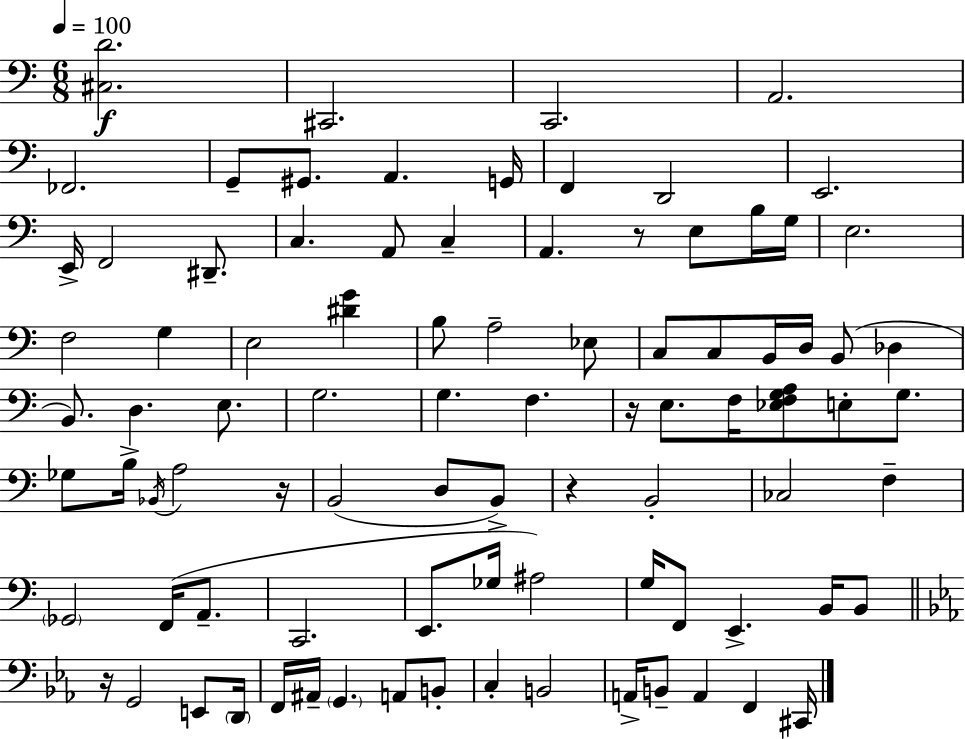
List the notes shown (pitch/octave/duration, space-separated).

[C#3,D4]/h. C#2/h. C2/h. A2/h. Fb2/h. G2/e G#2/e. A2/q. G2/s F2/q D2/h E2/h. E2/s F2/h D#2/e. C3/q. A2/e C3/q A2/q. R/e E3/e B3/s G3/s E3/h. F3/h G3/q E3/h [D#4,G4]/q B3/e A3/h Eb3/e C3/e C3/e B2/s D3/s B2/e Db3/q B2/e. D3/q. E3/e. G3/h. G3/q. F3/q. R/s E3/e. F3/s [Eb3,F3,G3,A3]/e E3/e G3/e. Gb3/e B3/s {Bb2/s} A3/h R/s B2/h D3/e B2/e R/q B2/h Cb3/h F3/q Gb2/h F2/s A2/e. C2/h. E2/e. Gb3/s A#3/h G3/s F2/e E2/q. B2/s B2/e R/s G2/h E2/e D2/s F2/s A#2/s G2/q. A2/e B2/e C3/q B2/h A2/s B2/e A2/q F2/q C#2/s